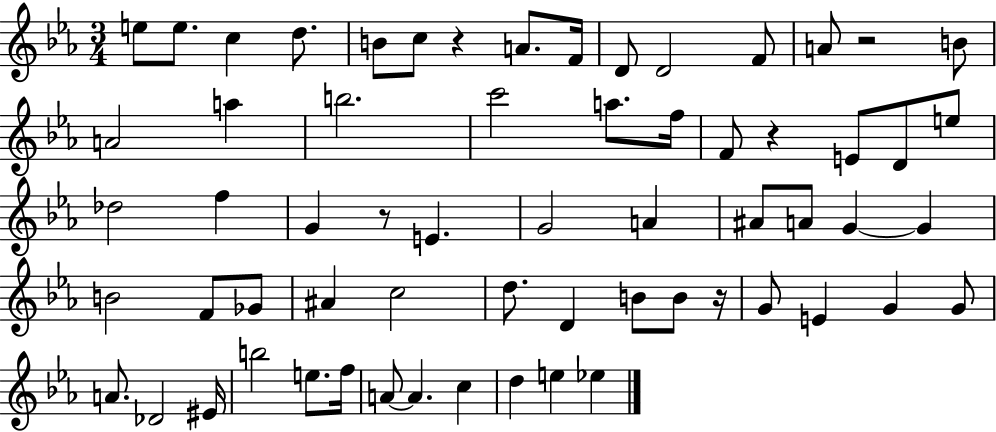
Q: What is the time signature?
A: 3/4